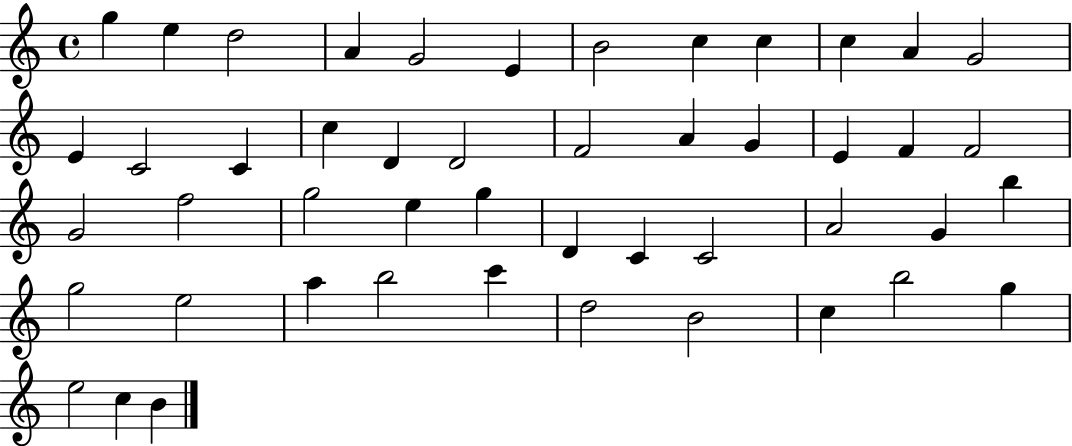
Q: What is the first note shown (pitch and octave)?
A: G5